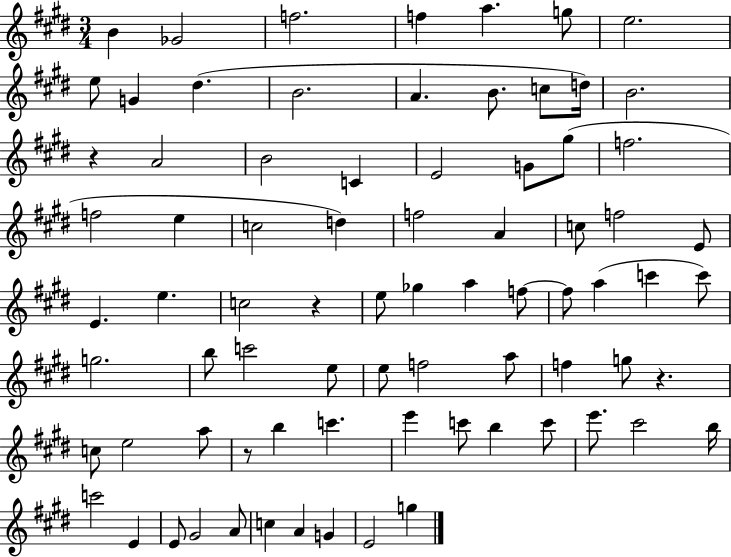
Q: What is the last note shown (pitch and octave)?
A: G5